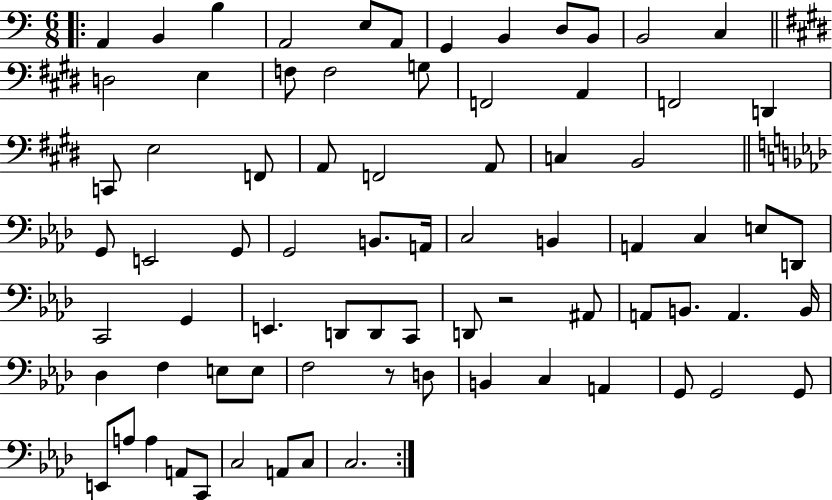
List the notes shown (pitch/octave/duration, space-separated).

A2/q B2/q B3/q A2/h E3/e A2/e G2/q B2/q D3/e B2/e B2/h C3/q D3/h E3/q F3/e F3/h G3/e F2/h A2/q F2/h D2/q C2/e E3/h F2/e A2/e F2/h A2/e C3/q B2/h G2/e E2/h G2/e G2/h B2/e. A2/s C3/h B2/q A2/q C3/q E3/e D2/e C2/h G2/q E2/q. D2/e D2/e C2/e D2/e R/h A#2/e A2/e B2/e. A2/q. B2/s Db3/q F3/q E3/e E3/e F3/h R/e D3/e B2/q C3/q A2/q G2/e G2/h G2/e E2/e A3/e A3/q A2/e C2/e C3/h A2/e C3/e C3/h.